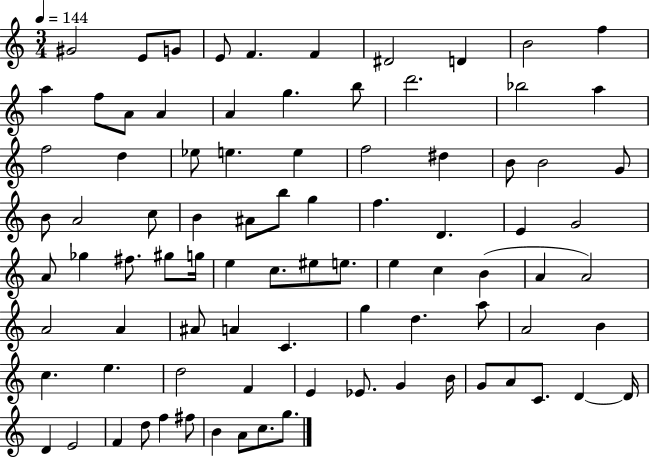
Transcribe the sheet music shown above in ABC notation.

X:1
T:
M:3/4
L:1/8
Q:1/4=144
K:C
^G4 E =G | E F3 F2 | ^D4 =D2 | B4 f2 |
a2 f A A2 | A2 g3 b | d'6 | _b4 a2 |
f4 d2 | _e =e3 =e2 | f4 ^d2 | B B4 G |
B A4 c | B2 ^A b g2 | f3 D3 | E2 G4 |
A _g2 ^f3/2 ^g =g/2 | e2 c3/2 ^e =e3/2 | e2 c2 (B2 | A2 A4) |
A4 A2 | ^A =A2 C3 | g2 d3 a | A4 B2 |
c3 e3 | d4 F2 | E2 _E3/2 G2 B/2 | G A C3/2 D2- D/2 |
D2 E4 | F2 d f2 ^f | B2 A c3/2 g3/2 |]